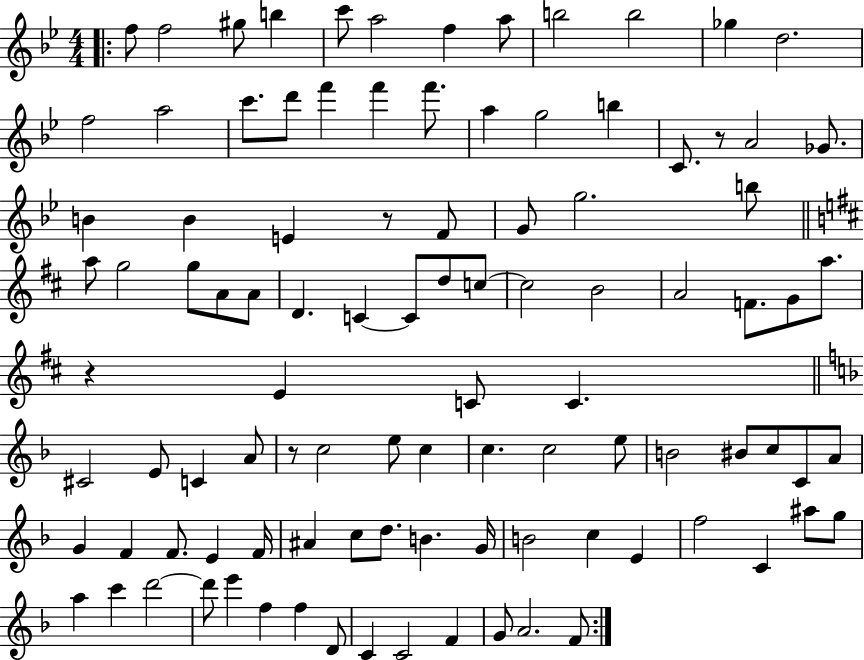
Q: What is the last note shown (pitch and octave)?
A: F4